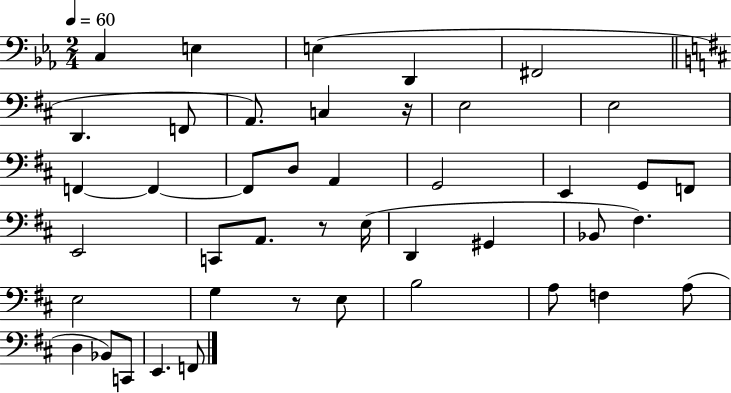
{
  \clef bass
  \numericTimeSignature
  \time 2/4
  \key ees \major
  \tempo 4 = 60
  c4 e4 | e4( d,4 | fis,2 | \bar "||" \break \key b \minor d,4. f,8 | a,8.) c4 r16 | e2 | e2 | \break f,4~ f,4~ | f,8 d8 a,4 | g,2 | e,4 g,8 f,8 | \break e,2 | c,8 a,8. r8 e16( | d,4 gis,4 | bes,8 fis4.) | \break e2 | g4 r8 e8 | b2 | a8 f4 a8( | \break d4 bes,8) c,8 | e,4. f,8 | \bar "|."
}